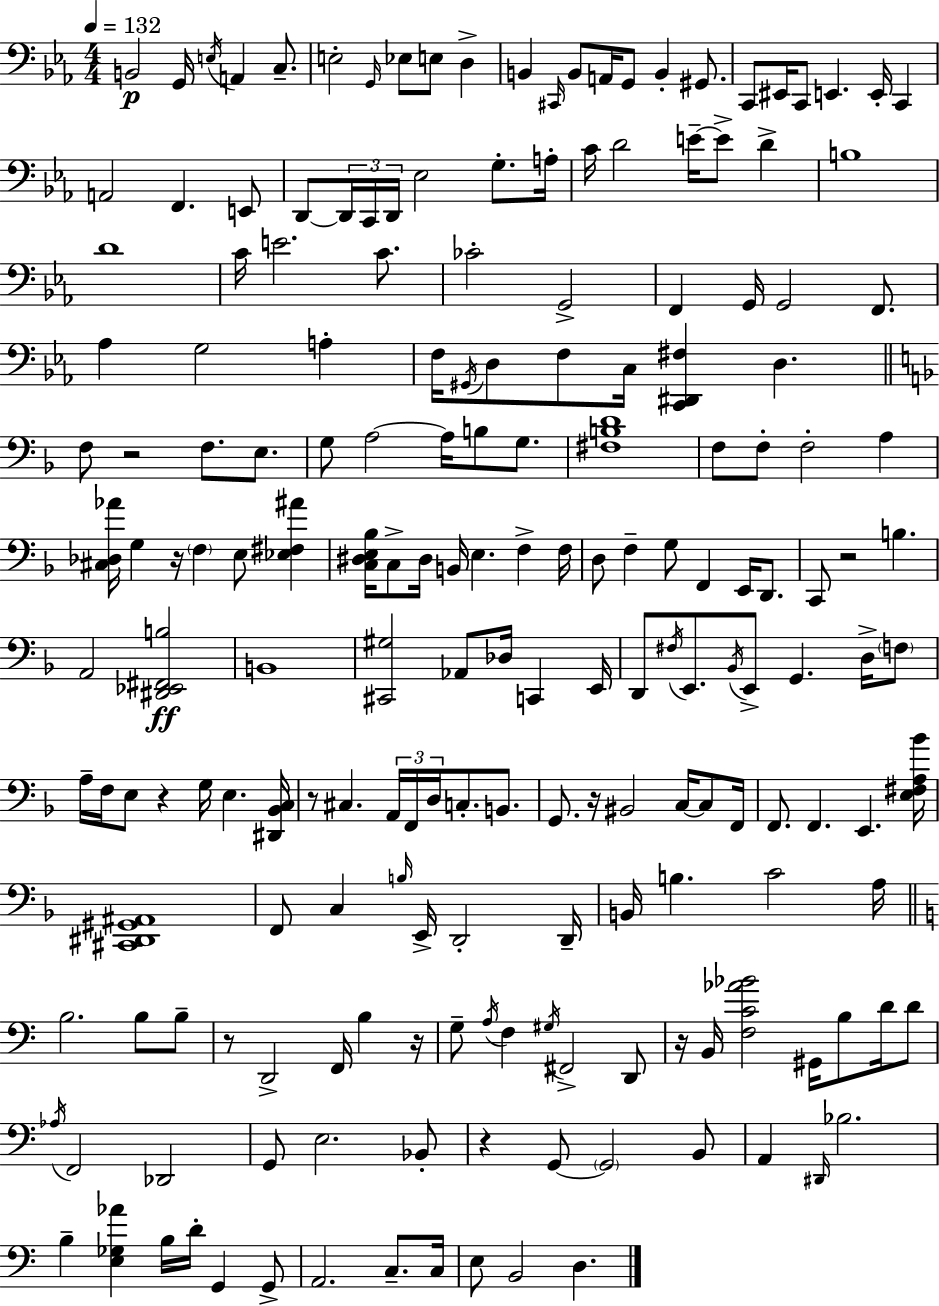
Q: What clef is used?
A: bass